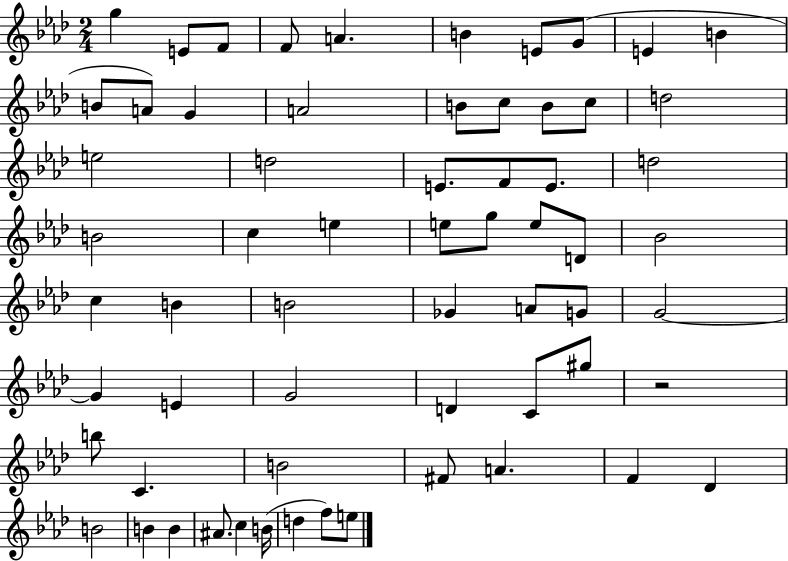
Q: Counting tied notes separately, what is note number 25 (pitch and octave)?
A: D5